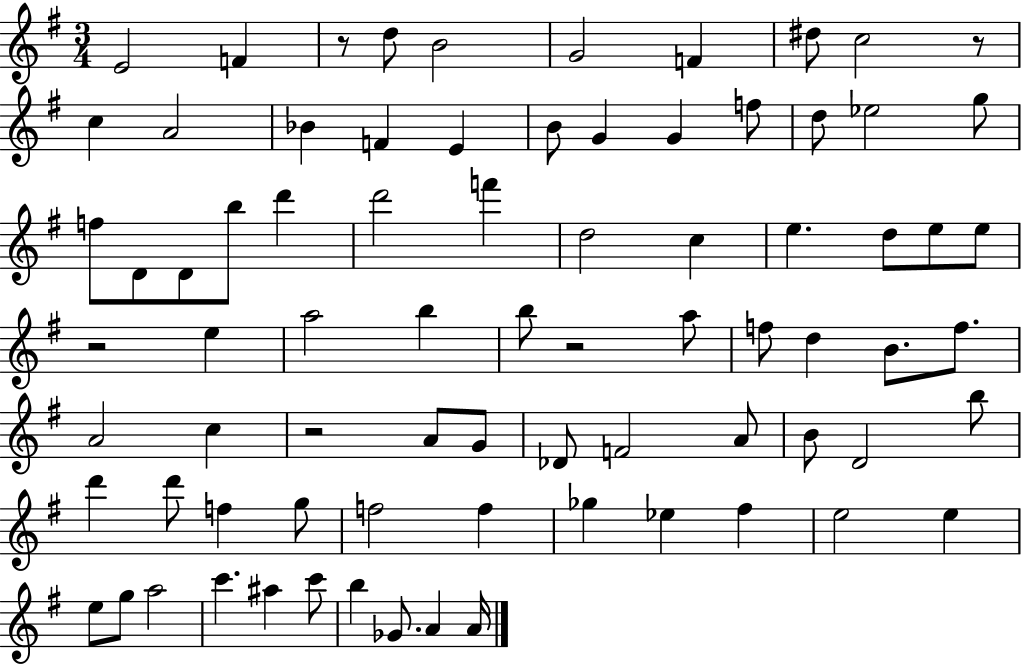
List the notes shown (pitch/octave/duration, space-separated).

E4/h F4/q R/e D5/e B4/h G4/h F4/q D#5/e C5/h R/e C5/q A4/h Bb4/q F4/q E4/q B4/e G4/q G4/q F5/e D5/e Eb5/h G5/e F5/e D4/e D4/e B5/e D6/q D6/h F6/q D5/h C5/q E5/q. D5/e E5/e E5/e R/h E5/q A5/h B5/q B5/e R/h A5/e F5/e D5/q B4/e. F5/e. A4/h C5/q R/h A4/e G4/e Db4/e F4/h A4/e B4/e D4/h B5/e D6/q D6/e F5/q G5/e F5/h F5/q Gb5/q Eb5/q F#5/q E5/h E5/q E5/e G5/e A5/h C6/q. A#5/q C6/e B5/q Gb4/e. A4/q A4/s